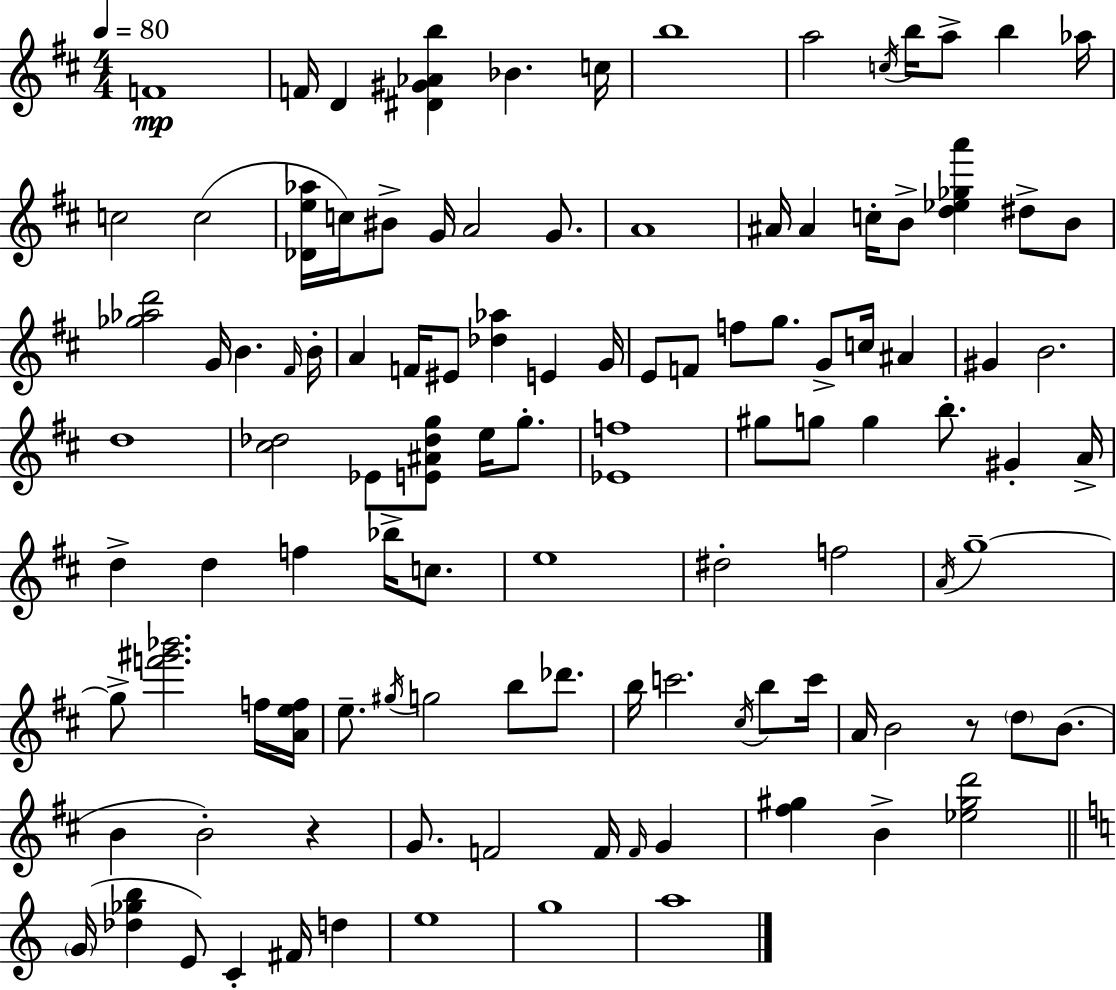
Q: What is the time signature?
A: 4/4